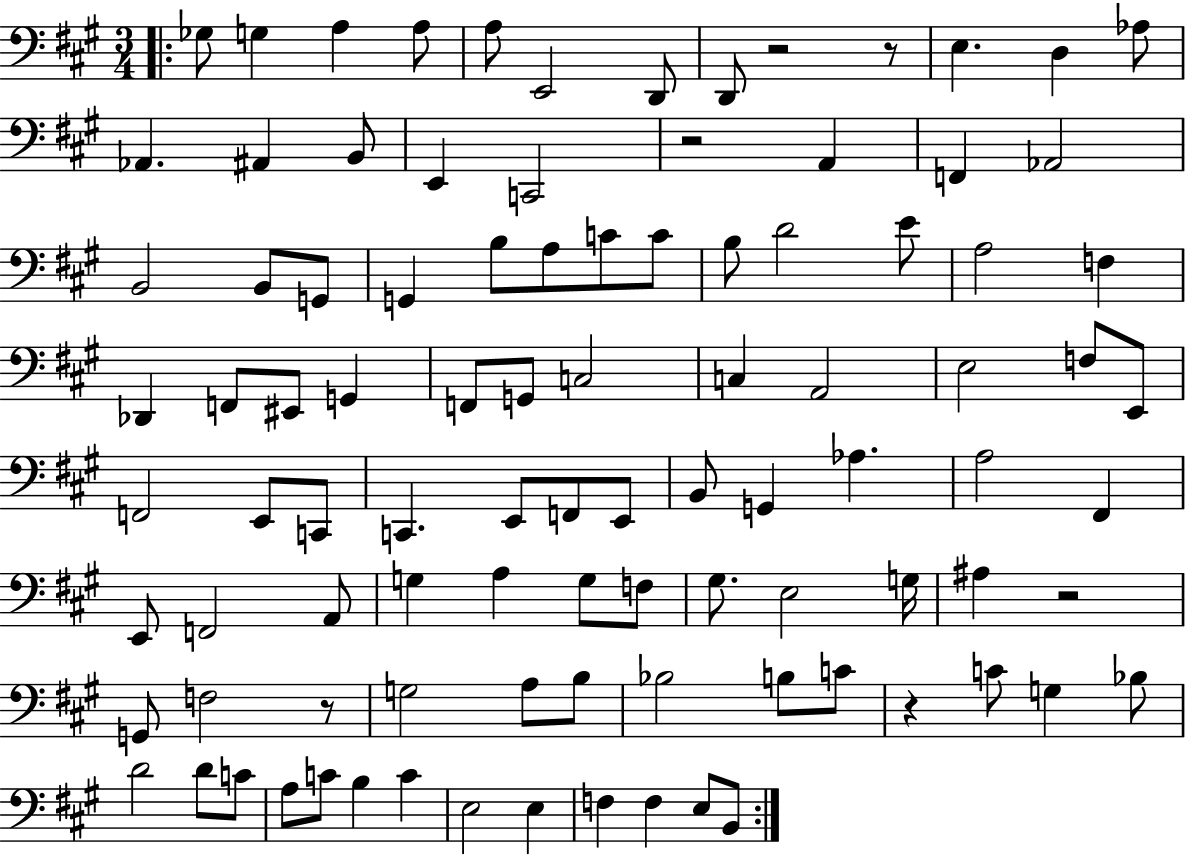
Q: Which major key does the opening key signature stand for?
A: A major